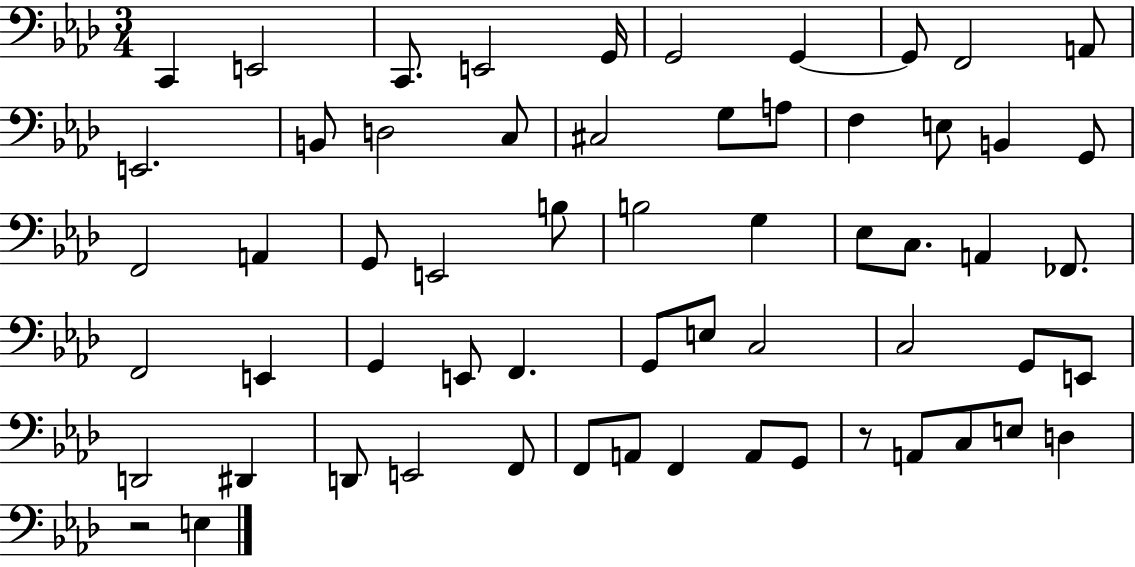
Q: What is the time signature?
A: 3/4